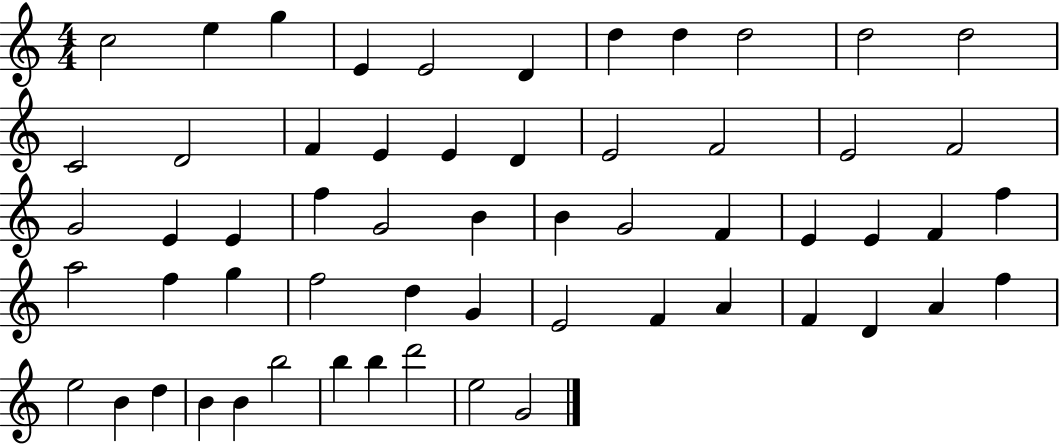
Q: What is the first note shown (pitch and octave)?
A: C5